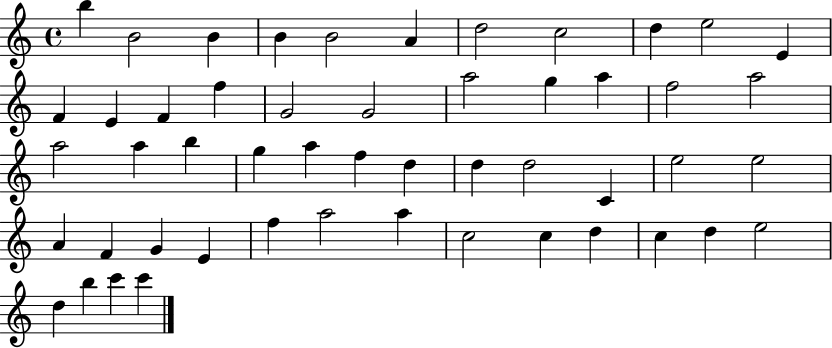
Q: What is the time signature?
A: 4/4